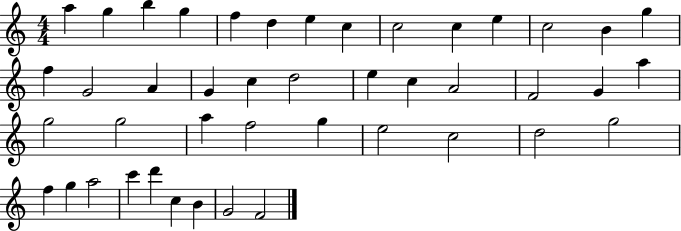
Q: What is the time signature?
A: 4/4